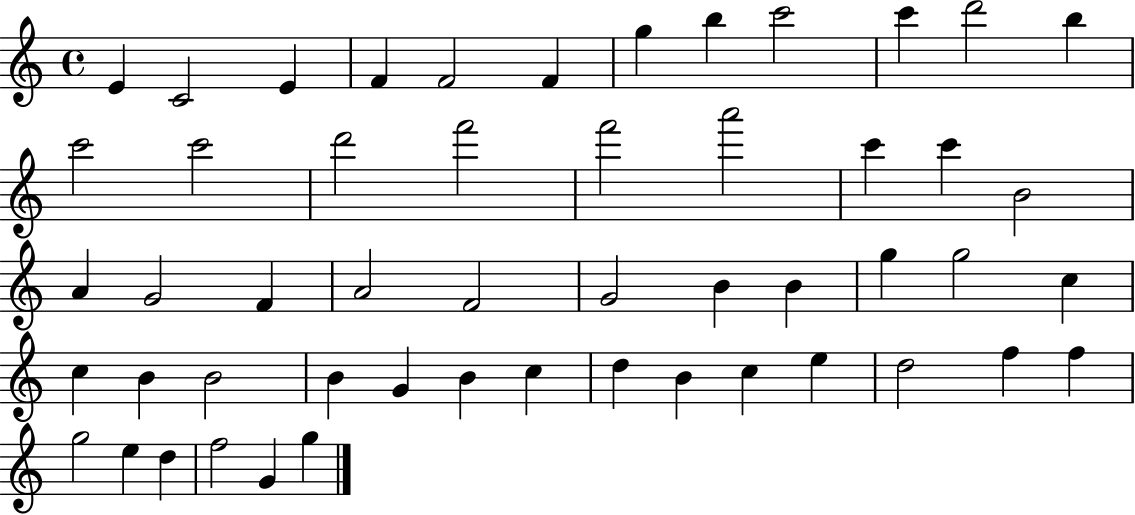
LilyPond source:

{
  \clef treble
  \time 4/4
  \defaultTimeSignature
  \key c \major
  e'4 c'2 e'4 | f'4 f'2 f'4 | g''4 b''4 c'''2 | c'''4 d'''2 b''4 | \break c'''2 c'''2 | d'''2 f'''2 | f'''2 a'''2 | c'''4 c'''4 b'2 | \break a'4 g'2 f'4 | a'2 f'2 | g'2 b'4 b'4 | g''4 g''2 c''4 | \break c''4 b'4 b'2 | b'4 g'4 b'4 c''4 | d''4 b'4 c''4 e''4 | d''2 f''4 f''4 | \break g''2 e''4 d''4 | f''2 g'4 g''4 | \bar "|."
}